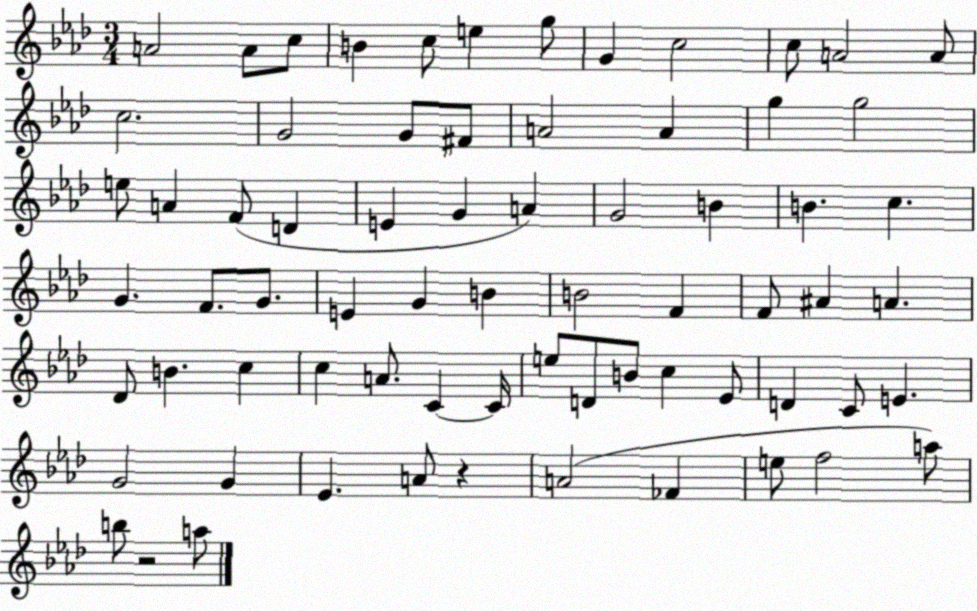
X:1
T:
M:3/4
L:1/8
K:Ab
=A4 =A c | =B2 c =e2 g | G2 c4 | c =A4 =A |
c6 | G4 G ^F | =A4 =A2 | g2 g4 |
=e =A2 (F =D2 | =E2 G2 =A2) | G4 =B2 | =B3 c3 |
G3 F3/2 G3/2 | =E2 G2 =B2 | =B4 F2 | F ^A2 =A3 |
D =B3 c2 | c2 =A3/2 C2- C/2 | =e =D =B c2 _E | =D2 C =E3 |
G4 G2 | E3 =A z2 | (=A4 _F2 | =e f4 =a) |
=b z4 =a |]